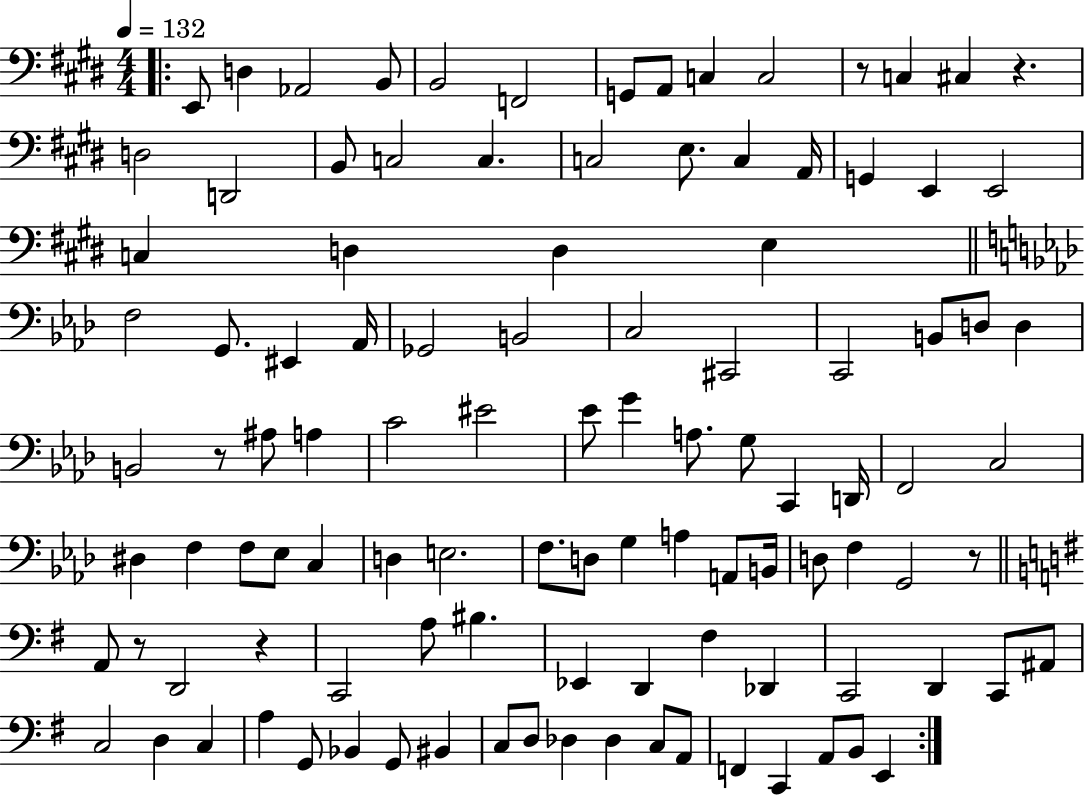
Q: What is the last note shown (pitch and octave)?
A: E2